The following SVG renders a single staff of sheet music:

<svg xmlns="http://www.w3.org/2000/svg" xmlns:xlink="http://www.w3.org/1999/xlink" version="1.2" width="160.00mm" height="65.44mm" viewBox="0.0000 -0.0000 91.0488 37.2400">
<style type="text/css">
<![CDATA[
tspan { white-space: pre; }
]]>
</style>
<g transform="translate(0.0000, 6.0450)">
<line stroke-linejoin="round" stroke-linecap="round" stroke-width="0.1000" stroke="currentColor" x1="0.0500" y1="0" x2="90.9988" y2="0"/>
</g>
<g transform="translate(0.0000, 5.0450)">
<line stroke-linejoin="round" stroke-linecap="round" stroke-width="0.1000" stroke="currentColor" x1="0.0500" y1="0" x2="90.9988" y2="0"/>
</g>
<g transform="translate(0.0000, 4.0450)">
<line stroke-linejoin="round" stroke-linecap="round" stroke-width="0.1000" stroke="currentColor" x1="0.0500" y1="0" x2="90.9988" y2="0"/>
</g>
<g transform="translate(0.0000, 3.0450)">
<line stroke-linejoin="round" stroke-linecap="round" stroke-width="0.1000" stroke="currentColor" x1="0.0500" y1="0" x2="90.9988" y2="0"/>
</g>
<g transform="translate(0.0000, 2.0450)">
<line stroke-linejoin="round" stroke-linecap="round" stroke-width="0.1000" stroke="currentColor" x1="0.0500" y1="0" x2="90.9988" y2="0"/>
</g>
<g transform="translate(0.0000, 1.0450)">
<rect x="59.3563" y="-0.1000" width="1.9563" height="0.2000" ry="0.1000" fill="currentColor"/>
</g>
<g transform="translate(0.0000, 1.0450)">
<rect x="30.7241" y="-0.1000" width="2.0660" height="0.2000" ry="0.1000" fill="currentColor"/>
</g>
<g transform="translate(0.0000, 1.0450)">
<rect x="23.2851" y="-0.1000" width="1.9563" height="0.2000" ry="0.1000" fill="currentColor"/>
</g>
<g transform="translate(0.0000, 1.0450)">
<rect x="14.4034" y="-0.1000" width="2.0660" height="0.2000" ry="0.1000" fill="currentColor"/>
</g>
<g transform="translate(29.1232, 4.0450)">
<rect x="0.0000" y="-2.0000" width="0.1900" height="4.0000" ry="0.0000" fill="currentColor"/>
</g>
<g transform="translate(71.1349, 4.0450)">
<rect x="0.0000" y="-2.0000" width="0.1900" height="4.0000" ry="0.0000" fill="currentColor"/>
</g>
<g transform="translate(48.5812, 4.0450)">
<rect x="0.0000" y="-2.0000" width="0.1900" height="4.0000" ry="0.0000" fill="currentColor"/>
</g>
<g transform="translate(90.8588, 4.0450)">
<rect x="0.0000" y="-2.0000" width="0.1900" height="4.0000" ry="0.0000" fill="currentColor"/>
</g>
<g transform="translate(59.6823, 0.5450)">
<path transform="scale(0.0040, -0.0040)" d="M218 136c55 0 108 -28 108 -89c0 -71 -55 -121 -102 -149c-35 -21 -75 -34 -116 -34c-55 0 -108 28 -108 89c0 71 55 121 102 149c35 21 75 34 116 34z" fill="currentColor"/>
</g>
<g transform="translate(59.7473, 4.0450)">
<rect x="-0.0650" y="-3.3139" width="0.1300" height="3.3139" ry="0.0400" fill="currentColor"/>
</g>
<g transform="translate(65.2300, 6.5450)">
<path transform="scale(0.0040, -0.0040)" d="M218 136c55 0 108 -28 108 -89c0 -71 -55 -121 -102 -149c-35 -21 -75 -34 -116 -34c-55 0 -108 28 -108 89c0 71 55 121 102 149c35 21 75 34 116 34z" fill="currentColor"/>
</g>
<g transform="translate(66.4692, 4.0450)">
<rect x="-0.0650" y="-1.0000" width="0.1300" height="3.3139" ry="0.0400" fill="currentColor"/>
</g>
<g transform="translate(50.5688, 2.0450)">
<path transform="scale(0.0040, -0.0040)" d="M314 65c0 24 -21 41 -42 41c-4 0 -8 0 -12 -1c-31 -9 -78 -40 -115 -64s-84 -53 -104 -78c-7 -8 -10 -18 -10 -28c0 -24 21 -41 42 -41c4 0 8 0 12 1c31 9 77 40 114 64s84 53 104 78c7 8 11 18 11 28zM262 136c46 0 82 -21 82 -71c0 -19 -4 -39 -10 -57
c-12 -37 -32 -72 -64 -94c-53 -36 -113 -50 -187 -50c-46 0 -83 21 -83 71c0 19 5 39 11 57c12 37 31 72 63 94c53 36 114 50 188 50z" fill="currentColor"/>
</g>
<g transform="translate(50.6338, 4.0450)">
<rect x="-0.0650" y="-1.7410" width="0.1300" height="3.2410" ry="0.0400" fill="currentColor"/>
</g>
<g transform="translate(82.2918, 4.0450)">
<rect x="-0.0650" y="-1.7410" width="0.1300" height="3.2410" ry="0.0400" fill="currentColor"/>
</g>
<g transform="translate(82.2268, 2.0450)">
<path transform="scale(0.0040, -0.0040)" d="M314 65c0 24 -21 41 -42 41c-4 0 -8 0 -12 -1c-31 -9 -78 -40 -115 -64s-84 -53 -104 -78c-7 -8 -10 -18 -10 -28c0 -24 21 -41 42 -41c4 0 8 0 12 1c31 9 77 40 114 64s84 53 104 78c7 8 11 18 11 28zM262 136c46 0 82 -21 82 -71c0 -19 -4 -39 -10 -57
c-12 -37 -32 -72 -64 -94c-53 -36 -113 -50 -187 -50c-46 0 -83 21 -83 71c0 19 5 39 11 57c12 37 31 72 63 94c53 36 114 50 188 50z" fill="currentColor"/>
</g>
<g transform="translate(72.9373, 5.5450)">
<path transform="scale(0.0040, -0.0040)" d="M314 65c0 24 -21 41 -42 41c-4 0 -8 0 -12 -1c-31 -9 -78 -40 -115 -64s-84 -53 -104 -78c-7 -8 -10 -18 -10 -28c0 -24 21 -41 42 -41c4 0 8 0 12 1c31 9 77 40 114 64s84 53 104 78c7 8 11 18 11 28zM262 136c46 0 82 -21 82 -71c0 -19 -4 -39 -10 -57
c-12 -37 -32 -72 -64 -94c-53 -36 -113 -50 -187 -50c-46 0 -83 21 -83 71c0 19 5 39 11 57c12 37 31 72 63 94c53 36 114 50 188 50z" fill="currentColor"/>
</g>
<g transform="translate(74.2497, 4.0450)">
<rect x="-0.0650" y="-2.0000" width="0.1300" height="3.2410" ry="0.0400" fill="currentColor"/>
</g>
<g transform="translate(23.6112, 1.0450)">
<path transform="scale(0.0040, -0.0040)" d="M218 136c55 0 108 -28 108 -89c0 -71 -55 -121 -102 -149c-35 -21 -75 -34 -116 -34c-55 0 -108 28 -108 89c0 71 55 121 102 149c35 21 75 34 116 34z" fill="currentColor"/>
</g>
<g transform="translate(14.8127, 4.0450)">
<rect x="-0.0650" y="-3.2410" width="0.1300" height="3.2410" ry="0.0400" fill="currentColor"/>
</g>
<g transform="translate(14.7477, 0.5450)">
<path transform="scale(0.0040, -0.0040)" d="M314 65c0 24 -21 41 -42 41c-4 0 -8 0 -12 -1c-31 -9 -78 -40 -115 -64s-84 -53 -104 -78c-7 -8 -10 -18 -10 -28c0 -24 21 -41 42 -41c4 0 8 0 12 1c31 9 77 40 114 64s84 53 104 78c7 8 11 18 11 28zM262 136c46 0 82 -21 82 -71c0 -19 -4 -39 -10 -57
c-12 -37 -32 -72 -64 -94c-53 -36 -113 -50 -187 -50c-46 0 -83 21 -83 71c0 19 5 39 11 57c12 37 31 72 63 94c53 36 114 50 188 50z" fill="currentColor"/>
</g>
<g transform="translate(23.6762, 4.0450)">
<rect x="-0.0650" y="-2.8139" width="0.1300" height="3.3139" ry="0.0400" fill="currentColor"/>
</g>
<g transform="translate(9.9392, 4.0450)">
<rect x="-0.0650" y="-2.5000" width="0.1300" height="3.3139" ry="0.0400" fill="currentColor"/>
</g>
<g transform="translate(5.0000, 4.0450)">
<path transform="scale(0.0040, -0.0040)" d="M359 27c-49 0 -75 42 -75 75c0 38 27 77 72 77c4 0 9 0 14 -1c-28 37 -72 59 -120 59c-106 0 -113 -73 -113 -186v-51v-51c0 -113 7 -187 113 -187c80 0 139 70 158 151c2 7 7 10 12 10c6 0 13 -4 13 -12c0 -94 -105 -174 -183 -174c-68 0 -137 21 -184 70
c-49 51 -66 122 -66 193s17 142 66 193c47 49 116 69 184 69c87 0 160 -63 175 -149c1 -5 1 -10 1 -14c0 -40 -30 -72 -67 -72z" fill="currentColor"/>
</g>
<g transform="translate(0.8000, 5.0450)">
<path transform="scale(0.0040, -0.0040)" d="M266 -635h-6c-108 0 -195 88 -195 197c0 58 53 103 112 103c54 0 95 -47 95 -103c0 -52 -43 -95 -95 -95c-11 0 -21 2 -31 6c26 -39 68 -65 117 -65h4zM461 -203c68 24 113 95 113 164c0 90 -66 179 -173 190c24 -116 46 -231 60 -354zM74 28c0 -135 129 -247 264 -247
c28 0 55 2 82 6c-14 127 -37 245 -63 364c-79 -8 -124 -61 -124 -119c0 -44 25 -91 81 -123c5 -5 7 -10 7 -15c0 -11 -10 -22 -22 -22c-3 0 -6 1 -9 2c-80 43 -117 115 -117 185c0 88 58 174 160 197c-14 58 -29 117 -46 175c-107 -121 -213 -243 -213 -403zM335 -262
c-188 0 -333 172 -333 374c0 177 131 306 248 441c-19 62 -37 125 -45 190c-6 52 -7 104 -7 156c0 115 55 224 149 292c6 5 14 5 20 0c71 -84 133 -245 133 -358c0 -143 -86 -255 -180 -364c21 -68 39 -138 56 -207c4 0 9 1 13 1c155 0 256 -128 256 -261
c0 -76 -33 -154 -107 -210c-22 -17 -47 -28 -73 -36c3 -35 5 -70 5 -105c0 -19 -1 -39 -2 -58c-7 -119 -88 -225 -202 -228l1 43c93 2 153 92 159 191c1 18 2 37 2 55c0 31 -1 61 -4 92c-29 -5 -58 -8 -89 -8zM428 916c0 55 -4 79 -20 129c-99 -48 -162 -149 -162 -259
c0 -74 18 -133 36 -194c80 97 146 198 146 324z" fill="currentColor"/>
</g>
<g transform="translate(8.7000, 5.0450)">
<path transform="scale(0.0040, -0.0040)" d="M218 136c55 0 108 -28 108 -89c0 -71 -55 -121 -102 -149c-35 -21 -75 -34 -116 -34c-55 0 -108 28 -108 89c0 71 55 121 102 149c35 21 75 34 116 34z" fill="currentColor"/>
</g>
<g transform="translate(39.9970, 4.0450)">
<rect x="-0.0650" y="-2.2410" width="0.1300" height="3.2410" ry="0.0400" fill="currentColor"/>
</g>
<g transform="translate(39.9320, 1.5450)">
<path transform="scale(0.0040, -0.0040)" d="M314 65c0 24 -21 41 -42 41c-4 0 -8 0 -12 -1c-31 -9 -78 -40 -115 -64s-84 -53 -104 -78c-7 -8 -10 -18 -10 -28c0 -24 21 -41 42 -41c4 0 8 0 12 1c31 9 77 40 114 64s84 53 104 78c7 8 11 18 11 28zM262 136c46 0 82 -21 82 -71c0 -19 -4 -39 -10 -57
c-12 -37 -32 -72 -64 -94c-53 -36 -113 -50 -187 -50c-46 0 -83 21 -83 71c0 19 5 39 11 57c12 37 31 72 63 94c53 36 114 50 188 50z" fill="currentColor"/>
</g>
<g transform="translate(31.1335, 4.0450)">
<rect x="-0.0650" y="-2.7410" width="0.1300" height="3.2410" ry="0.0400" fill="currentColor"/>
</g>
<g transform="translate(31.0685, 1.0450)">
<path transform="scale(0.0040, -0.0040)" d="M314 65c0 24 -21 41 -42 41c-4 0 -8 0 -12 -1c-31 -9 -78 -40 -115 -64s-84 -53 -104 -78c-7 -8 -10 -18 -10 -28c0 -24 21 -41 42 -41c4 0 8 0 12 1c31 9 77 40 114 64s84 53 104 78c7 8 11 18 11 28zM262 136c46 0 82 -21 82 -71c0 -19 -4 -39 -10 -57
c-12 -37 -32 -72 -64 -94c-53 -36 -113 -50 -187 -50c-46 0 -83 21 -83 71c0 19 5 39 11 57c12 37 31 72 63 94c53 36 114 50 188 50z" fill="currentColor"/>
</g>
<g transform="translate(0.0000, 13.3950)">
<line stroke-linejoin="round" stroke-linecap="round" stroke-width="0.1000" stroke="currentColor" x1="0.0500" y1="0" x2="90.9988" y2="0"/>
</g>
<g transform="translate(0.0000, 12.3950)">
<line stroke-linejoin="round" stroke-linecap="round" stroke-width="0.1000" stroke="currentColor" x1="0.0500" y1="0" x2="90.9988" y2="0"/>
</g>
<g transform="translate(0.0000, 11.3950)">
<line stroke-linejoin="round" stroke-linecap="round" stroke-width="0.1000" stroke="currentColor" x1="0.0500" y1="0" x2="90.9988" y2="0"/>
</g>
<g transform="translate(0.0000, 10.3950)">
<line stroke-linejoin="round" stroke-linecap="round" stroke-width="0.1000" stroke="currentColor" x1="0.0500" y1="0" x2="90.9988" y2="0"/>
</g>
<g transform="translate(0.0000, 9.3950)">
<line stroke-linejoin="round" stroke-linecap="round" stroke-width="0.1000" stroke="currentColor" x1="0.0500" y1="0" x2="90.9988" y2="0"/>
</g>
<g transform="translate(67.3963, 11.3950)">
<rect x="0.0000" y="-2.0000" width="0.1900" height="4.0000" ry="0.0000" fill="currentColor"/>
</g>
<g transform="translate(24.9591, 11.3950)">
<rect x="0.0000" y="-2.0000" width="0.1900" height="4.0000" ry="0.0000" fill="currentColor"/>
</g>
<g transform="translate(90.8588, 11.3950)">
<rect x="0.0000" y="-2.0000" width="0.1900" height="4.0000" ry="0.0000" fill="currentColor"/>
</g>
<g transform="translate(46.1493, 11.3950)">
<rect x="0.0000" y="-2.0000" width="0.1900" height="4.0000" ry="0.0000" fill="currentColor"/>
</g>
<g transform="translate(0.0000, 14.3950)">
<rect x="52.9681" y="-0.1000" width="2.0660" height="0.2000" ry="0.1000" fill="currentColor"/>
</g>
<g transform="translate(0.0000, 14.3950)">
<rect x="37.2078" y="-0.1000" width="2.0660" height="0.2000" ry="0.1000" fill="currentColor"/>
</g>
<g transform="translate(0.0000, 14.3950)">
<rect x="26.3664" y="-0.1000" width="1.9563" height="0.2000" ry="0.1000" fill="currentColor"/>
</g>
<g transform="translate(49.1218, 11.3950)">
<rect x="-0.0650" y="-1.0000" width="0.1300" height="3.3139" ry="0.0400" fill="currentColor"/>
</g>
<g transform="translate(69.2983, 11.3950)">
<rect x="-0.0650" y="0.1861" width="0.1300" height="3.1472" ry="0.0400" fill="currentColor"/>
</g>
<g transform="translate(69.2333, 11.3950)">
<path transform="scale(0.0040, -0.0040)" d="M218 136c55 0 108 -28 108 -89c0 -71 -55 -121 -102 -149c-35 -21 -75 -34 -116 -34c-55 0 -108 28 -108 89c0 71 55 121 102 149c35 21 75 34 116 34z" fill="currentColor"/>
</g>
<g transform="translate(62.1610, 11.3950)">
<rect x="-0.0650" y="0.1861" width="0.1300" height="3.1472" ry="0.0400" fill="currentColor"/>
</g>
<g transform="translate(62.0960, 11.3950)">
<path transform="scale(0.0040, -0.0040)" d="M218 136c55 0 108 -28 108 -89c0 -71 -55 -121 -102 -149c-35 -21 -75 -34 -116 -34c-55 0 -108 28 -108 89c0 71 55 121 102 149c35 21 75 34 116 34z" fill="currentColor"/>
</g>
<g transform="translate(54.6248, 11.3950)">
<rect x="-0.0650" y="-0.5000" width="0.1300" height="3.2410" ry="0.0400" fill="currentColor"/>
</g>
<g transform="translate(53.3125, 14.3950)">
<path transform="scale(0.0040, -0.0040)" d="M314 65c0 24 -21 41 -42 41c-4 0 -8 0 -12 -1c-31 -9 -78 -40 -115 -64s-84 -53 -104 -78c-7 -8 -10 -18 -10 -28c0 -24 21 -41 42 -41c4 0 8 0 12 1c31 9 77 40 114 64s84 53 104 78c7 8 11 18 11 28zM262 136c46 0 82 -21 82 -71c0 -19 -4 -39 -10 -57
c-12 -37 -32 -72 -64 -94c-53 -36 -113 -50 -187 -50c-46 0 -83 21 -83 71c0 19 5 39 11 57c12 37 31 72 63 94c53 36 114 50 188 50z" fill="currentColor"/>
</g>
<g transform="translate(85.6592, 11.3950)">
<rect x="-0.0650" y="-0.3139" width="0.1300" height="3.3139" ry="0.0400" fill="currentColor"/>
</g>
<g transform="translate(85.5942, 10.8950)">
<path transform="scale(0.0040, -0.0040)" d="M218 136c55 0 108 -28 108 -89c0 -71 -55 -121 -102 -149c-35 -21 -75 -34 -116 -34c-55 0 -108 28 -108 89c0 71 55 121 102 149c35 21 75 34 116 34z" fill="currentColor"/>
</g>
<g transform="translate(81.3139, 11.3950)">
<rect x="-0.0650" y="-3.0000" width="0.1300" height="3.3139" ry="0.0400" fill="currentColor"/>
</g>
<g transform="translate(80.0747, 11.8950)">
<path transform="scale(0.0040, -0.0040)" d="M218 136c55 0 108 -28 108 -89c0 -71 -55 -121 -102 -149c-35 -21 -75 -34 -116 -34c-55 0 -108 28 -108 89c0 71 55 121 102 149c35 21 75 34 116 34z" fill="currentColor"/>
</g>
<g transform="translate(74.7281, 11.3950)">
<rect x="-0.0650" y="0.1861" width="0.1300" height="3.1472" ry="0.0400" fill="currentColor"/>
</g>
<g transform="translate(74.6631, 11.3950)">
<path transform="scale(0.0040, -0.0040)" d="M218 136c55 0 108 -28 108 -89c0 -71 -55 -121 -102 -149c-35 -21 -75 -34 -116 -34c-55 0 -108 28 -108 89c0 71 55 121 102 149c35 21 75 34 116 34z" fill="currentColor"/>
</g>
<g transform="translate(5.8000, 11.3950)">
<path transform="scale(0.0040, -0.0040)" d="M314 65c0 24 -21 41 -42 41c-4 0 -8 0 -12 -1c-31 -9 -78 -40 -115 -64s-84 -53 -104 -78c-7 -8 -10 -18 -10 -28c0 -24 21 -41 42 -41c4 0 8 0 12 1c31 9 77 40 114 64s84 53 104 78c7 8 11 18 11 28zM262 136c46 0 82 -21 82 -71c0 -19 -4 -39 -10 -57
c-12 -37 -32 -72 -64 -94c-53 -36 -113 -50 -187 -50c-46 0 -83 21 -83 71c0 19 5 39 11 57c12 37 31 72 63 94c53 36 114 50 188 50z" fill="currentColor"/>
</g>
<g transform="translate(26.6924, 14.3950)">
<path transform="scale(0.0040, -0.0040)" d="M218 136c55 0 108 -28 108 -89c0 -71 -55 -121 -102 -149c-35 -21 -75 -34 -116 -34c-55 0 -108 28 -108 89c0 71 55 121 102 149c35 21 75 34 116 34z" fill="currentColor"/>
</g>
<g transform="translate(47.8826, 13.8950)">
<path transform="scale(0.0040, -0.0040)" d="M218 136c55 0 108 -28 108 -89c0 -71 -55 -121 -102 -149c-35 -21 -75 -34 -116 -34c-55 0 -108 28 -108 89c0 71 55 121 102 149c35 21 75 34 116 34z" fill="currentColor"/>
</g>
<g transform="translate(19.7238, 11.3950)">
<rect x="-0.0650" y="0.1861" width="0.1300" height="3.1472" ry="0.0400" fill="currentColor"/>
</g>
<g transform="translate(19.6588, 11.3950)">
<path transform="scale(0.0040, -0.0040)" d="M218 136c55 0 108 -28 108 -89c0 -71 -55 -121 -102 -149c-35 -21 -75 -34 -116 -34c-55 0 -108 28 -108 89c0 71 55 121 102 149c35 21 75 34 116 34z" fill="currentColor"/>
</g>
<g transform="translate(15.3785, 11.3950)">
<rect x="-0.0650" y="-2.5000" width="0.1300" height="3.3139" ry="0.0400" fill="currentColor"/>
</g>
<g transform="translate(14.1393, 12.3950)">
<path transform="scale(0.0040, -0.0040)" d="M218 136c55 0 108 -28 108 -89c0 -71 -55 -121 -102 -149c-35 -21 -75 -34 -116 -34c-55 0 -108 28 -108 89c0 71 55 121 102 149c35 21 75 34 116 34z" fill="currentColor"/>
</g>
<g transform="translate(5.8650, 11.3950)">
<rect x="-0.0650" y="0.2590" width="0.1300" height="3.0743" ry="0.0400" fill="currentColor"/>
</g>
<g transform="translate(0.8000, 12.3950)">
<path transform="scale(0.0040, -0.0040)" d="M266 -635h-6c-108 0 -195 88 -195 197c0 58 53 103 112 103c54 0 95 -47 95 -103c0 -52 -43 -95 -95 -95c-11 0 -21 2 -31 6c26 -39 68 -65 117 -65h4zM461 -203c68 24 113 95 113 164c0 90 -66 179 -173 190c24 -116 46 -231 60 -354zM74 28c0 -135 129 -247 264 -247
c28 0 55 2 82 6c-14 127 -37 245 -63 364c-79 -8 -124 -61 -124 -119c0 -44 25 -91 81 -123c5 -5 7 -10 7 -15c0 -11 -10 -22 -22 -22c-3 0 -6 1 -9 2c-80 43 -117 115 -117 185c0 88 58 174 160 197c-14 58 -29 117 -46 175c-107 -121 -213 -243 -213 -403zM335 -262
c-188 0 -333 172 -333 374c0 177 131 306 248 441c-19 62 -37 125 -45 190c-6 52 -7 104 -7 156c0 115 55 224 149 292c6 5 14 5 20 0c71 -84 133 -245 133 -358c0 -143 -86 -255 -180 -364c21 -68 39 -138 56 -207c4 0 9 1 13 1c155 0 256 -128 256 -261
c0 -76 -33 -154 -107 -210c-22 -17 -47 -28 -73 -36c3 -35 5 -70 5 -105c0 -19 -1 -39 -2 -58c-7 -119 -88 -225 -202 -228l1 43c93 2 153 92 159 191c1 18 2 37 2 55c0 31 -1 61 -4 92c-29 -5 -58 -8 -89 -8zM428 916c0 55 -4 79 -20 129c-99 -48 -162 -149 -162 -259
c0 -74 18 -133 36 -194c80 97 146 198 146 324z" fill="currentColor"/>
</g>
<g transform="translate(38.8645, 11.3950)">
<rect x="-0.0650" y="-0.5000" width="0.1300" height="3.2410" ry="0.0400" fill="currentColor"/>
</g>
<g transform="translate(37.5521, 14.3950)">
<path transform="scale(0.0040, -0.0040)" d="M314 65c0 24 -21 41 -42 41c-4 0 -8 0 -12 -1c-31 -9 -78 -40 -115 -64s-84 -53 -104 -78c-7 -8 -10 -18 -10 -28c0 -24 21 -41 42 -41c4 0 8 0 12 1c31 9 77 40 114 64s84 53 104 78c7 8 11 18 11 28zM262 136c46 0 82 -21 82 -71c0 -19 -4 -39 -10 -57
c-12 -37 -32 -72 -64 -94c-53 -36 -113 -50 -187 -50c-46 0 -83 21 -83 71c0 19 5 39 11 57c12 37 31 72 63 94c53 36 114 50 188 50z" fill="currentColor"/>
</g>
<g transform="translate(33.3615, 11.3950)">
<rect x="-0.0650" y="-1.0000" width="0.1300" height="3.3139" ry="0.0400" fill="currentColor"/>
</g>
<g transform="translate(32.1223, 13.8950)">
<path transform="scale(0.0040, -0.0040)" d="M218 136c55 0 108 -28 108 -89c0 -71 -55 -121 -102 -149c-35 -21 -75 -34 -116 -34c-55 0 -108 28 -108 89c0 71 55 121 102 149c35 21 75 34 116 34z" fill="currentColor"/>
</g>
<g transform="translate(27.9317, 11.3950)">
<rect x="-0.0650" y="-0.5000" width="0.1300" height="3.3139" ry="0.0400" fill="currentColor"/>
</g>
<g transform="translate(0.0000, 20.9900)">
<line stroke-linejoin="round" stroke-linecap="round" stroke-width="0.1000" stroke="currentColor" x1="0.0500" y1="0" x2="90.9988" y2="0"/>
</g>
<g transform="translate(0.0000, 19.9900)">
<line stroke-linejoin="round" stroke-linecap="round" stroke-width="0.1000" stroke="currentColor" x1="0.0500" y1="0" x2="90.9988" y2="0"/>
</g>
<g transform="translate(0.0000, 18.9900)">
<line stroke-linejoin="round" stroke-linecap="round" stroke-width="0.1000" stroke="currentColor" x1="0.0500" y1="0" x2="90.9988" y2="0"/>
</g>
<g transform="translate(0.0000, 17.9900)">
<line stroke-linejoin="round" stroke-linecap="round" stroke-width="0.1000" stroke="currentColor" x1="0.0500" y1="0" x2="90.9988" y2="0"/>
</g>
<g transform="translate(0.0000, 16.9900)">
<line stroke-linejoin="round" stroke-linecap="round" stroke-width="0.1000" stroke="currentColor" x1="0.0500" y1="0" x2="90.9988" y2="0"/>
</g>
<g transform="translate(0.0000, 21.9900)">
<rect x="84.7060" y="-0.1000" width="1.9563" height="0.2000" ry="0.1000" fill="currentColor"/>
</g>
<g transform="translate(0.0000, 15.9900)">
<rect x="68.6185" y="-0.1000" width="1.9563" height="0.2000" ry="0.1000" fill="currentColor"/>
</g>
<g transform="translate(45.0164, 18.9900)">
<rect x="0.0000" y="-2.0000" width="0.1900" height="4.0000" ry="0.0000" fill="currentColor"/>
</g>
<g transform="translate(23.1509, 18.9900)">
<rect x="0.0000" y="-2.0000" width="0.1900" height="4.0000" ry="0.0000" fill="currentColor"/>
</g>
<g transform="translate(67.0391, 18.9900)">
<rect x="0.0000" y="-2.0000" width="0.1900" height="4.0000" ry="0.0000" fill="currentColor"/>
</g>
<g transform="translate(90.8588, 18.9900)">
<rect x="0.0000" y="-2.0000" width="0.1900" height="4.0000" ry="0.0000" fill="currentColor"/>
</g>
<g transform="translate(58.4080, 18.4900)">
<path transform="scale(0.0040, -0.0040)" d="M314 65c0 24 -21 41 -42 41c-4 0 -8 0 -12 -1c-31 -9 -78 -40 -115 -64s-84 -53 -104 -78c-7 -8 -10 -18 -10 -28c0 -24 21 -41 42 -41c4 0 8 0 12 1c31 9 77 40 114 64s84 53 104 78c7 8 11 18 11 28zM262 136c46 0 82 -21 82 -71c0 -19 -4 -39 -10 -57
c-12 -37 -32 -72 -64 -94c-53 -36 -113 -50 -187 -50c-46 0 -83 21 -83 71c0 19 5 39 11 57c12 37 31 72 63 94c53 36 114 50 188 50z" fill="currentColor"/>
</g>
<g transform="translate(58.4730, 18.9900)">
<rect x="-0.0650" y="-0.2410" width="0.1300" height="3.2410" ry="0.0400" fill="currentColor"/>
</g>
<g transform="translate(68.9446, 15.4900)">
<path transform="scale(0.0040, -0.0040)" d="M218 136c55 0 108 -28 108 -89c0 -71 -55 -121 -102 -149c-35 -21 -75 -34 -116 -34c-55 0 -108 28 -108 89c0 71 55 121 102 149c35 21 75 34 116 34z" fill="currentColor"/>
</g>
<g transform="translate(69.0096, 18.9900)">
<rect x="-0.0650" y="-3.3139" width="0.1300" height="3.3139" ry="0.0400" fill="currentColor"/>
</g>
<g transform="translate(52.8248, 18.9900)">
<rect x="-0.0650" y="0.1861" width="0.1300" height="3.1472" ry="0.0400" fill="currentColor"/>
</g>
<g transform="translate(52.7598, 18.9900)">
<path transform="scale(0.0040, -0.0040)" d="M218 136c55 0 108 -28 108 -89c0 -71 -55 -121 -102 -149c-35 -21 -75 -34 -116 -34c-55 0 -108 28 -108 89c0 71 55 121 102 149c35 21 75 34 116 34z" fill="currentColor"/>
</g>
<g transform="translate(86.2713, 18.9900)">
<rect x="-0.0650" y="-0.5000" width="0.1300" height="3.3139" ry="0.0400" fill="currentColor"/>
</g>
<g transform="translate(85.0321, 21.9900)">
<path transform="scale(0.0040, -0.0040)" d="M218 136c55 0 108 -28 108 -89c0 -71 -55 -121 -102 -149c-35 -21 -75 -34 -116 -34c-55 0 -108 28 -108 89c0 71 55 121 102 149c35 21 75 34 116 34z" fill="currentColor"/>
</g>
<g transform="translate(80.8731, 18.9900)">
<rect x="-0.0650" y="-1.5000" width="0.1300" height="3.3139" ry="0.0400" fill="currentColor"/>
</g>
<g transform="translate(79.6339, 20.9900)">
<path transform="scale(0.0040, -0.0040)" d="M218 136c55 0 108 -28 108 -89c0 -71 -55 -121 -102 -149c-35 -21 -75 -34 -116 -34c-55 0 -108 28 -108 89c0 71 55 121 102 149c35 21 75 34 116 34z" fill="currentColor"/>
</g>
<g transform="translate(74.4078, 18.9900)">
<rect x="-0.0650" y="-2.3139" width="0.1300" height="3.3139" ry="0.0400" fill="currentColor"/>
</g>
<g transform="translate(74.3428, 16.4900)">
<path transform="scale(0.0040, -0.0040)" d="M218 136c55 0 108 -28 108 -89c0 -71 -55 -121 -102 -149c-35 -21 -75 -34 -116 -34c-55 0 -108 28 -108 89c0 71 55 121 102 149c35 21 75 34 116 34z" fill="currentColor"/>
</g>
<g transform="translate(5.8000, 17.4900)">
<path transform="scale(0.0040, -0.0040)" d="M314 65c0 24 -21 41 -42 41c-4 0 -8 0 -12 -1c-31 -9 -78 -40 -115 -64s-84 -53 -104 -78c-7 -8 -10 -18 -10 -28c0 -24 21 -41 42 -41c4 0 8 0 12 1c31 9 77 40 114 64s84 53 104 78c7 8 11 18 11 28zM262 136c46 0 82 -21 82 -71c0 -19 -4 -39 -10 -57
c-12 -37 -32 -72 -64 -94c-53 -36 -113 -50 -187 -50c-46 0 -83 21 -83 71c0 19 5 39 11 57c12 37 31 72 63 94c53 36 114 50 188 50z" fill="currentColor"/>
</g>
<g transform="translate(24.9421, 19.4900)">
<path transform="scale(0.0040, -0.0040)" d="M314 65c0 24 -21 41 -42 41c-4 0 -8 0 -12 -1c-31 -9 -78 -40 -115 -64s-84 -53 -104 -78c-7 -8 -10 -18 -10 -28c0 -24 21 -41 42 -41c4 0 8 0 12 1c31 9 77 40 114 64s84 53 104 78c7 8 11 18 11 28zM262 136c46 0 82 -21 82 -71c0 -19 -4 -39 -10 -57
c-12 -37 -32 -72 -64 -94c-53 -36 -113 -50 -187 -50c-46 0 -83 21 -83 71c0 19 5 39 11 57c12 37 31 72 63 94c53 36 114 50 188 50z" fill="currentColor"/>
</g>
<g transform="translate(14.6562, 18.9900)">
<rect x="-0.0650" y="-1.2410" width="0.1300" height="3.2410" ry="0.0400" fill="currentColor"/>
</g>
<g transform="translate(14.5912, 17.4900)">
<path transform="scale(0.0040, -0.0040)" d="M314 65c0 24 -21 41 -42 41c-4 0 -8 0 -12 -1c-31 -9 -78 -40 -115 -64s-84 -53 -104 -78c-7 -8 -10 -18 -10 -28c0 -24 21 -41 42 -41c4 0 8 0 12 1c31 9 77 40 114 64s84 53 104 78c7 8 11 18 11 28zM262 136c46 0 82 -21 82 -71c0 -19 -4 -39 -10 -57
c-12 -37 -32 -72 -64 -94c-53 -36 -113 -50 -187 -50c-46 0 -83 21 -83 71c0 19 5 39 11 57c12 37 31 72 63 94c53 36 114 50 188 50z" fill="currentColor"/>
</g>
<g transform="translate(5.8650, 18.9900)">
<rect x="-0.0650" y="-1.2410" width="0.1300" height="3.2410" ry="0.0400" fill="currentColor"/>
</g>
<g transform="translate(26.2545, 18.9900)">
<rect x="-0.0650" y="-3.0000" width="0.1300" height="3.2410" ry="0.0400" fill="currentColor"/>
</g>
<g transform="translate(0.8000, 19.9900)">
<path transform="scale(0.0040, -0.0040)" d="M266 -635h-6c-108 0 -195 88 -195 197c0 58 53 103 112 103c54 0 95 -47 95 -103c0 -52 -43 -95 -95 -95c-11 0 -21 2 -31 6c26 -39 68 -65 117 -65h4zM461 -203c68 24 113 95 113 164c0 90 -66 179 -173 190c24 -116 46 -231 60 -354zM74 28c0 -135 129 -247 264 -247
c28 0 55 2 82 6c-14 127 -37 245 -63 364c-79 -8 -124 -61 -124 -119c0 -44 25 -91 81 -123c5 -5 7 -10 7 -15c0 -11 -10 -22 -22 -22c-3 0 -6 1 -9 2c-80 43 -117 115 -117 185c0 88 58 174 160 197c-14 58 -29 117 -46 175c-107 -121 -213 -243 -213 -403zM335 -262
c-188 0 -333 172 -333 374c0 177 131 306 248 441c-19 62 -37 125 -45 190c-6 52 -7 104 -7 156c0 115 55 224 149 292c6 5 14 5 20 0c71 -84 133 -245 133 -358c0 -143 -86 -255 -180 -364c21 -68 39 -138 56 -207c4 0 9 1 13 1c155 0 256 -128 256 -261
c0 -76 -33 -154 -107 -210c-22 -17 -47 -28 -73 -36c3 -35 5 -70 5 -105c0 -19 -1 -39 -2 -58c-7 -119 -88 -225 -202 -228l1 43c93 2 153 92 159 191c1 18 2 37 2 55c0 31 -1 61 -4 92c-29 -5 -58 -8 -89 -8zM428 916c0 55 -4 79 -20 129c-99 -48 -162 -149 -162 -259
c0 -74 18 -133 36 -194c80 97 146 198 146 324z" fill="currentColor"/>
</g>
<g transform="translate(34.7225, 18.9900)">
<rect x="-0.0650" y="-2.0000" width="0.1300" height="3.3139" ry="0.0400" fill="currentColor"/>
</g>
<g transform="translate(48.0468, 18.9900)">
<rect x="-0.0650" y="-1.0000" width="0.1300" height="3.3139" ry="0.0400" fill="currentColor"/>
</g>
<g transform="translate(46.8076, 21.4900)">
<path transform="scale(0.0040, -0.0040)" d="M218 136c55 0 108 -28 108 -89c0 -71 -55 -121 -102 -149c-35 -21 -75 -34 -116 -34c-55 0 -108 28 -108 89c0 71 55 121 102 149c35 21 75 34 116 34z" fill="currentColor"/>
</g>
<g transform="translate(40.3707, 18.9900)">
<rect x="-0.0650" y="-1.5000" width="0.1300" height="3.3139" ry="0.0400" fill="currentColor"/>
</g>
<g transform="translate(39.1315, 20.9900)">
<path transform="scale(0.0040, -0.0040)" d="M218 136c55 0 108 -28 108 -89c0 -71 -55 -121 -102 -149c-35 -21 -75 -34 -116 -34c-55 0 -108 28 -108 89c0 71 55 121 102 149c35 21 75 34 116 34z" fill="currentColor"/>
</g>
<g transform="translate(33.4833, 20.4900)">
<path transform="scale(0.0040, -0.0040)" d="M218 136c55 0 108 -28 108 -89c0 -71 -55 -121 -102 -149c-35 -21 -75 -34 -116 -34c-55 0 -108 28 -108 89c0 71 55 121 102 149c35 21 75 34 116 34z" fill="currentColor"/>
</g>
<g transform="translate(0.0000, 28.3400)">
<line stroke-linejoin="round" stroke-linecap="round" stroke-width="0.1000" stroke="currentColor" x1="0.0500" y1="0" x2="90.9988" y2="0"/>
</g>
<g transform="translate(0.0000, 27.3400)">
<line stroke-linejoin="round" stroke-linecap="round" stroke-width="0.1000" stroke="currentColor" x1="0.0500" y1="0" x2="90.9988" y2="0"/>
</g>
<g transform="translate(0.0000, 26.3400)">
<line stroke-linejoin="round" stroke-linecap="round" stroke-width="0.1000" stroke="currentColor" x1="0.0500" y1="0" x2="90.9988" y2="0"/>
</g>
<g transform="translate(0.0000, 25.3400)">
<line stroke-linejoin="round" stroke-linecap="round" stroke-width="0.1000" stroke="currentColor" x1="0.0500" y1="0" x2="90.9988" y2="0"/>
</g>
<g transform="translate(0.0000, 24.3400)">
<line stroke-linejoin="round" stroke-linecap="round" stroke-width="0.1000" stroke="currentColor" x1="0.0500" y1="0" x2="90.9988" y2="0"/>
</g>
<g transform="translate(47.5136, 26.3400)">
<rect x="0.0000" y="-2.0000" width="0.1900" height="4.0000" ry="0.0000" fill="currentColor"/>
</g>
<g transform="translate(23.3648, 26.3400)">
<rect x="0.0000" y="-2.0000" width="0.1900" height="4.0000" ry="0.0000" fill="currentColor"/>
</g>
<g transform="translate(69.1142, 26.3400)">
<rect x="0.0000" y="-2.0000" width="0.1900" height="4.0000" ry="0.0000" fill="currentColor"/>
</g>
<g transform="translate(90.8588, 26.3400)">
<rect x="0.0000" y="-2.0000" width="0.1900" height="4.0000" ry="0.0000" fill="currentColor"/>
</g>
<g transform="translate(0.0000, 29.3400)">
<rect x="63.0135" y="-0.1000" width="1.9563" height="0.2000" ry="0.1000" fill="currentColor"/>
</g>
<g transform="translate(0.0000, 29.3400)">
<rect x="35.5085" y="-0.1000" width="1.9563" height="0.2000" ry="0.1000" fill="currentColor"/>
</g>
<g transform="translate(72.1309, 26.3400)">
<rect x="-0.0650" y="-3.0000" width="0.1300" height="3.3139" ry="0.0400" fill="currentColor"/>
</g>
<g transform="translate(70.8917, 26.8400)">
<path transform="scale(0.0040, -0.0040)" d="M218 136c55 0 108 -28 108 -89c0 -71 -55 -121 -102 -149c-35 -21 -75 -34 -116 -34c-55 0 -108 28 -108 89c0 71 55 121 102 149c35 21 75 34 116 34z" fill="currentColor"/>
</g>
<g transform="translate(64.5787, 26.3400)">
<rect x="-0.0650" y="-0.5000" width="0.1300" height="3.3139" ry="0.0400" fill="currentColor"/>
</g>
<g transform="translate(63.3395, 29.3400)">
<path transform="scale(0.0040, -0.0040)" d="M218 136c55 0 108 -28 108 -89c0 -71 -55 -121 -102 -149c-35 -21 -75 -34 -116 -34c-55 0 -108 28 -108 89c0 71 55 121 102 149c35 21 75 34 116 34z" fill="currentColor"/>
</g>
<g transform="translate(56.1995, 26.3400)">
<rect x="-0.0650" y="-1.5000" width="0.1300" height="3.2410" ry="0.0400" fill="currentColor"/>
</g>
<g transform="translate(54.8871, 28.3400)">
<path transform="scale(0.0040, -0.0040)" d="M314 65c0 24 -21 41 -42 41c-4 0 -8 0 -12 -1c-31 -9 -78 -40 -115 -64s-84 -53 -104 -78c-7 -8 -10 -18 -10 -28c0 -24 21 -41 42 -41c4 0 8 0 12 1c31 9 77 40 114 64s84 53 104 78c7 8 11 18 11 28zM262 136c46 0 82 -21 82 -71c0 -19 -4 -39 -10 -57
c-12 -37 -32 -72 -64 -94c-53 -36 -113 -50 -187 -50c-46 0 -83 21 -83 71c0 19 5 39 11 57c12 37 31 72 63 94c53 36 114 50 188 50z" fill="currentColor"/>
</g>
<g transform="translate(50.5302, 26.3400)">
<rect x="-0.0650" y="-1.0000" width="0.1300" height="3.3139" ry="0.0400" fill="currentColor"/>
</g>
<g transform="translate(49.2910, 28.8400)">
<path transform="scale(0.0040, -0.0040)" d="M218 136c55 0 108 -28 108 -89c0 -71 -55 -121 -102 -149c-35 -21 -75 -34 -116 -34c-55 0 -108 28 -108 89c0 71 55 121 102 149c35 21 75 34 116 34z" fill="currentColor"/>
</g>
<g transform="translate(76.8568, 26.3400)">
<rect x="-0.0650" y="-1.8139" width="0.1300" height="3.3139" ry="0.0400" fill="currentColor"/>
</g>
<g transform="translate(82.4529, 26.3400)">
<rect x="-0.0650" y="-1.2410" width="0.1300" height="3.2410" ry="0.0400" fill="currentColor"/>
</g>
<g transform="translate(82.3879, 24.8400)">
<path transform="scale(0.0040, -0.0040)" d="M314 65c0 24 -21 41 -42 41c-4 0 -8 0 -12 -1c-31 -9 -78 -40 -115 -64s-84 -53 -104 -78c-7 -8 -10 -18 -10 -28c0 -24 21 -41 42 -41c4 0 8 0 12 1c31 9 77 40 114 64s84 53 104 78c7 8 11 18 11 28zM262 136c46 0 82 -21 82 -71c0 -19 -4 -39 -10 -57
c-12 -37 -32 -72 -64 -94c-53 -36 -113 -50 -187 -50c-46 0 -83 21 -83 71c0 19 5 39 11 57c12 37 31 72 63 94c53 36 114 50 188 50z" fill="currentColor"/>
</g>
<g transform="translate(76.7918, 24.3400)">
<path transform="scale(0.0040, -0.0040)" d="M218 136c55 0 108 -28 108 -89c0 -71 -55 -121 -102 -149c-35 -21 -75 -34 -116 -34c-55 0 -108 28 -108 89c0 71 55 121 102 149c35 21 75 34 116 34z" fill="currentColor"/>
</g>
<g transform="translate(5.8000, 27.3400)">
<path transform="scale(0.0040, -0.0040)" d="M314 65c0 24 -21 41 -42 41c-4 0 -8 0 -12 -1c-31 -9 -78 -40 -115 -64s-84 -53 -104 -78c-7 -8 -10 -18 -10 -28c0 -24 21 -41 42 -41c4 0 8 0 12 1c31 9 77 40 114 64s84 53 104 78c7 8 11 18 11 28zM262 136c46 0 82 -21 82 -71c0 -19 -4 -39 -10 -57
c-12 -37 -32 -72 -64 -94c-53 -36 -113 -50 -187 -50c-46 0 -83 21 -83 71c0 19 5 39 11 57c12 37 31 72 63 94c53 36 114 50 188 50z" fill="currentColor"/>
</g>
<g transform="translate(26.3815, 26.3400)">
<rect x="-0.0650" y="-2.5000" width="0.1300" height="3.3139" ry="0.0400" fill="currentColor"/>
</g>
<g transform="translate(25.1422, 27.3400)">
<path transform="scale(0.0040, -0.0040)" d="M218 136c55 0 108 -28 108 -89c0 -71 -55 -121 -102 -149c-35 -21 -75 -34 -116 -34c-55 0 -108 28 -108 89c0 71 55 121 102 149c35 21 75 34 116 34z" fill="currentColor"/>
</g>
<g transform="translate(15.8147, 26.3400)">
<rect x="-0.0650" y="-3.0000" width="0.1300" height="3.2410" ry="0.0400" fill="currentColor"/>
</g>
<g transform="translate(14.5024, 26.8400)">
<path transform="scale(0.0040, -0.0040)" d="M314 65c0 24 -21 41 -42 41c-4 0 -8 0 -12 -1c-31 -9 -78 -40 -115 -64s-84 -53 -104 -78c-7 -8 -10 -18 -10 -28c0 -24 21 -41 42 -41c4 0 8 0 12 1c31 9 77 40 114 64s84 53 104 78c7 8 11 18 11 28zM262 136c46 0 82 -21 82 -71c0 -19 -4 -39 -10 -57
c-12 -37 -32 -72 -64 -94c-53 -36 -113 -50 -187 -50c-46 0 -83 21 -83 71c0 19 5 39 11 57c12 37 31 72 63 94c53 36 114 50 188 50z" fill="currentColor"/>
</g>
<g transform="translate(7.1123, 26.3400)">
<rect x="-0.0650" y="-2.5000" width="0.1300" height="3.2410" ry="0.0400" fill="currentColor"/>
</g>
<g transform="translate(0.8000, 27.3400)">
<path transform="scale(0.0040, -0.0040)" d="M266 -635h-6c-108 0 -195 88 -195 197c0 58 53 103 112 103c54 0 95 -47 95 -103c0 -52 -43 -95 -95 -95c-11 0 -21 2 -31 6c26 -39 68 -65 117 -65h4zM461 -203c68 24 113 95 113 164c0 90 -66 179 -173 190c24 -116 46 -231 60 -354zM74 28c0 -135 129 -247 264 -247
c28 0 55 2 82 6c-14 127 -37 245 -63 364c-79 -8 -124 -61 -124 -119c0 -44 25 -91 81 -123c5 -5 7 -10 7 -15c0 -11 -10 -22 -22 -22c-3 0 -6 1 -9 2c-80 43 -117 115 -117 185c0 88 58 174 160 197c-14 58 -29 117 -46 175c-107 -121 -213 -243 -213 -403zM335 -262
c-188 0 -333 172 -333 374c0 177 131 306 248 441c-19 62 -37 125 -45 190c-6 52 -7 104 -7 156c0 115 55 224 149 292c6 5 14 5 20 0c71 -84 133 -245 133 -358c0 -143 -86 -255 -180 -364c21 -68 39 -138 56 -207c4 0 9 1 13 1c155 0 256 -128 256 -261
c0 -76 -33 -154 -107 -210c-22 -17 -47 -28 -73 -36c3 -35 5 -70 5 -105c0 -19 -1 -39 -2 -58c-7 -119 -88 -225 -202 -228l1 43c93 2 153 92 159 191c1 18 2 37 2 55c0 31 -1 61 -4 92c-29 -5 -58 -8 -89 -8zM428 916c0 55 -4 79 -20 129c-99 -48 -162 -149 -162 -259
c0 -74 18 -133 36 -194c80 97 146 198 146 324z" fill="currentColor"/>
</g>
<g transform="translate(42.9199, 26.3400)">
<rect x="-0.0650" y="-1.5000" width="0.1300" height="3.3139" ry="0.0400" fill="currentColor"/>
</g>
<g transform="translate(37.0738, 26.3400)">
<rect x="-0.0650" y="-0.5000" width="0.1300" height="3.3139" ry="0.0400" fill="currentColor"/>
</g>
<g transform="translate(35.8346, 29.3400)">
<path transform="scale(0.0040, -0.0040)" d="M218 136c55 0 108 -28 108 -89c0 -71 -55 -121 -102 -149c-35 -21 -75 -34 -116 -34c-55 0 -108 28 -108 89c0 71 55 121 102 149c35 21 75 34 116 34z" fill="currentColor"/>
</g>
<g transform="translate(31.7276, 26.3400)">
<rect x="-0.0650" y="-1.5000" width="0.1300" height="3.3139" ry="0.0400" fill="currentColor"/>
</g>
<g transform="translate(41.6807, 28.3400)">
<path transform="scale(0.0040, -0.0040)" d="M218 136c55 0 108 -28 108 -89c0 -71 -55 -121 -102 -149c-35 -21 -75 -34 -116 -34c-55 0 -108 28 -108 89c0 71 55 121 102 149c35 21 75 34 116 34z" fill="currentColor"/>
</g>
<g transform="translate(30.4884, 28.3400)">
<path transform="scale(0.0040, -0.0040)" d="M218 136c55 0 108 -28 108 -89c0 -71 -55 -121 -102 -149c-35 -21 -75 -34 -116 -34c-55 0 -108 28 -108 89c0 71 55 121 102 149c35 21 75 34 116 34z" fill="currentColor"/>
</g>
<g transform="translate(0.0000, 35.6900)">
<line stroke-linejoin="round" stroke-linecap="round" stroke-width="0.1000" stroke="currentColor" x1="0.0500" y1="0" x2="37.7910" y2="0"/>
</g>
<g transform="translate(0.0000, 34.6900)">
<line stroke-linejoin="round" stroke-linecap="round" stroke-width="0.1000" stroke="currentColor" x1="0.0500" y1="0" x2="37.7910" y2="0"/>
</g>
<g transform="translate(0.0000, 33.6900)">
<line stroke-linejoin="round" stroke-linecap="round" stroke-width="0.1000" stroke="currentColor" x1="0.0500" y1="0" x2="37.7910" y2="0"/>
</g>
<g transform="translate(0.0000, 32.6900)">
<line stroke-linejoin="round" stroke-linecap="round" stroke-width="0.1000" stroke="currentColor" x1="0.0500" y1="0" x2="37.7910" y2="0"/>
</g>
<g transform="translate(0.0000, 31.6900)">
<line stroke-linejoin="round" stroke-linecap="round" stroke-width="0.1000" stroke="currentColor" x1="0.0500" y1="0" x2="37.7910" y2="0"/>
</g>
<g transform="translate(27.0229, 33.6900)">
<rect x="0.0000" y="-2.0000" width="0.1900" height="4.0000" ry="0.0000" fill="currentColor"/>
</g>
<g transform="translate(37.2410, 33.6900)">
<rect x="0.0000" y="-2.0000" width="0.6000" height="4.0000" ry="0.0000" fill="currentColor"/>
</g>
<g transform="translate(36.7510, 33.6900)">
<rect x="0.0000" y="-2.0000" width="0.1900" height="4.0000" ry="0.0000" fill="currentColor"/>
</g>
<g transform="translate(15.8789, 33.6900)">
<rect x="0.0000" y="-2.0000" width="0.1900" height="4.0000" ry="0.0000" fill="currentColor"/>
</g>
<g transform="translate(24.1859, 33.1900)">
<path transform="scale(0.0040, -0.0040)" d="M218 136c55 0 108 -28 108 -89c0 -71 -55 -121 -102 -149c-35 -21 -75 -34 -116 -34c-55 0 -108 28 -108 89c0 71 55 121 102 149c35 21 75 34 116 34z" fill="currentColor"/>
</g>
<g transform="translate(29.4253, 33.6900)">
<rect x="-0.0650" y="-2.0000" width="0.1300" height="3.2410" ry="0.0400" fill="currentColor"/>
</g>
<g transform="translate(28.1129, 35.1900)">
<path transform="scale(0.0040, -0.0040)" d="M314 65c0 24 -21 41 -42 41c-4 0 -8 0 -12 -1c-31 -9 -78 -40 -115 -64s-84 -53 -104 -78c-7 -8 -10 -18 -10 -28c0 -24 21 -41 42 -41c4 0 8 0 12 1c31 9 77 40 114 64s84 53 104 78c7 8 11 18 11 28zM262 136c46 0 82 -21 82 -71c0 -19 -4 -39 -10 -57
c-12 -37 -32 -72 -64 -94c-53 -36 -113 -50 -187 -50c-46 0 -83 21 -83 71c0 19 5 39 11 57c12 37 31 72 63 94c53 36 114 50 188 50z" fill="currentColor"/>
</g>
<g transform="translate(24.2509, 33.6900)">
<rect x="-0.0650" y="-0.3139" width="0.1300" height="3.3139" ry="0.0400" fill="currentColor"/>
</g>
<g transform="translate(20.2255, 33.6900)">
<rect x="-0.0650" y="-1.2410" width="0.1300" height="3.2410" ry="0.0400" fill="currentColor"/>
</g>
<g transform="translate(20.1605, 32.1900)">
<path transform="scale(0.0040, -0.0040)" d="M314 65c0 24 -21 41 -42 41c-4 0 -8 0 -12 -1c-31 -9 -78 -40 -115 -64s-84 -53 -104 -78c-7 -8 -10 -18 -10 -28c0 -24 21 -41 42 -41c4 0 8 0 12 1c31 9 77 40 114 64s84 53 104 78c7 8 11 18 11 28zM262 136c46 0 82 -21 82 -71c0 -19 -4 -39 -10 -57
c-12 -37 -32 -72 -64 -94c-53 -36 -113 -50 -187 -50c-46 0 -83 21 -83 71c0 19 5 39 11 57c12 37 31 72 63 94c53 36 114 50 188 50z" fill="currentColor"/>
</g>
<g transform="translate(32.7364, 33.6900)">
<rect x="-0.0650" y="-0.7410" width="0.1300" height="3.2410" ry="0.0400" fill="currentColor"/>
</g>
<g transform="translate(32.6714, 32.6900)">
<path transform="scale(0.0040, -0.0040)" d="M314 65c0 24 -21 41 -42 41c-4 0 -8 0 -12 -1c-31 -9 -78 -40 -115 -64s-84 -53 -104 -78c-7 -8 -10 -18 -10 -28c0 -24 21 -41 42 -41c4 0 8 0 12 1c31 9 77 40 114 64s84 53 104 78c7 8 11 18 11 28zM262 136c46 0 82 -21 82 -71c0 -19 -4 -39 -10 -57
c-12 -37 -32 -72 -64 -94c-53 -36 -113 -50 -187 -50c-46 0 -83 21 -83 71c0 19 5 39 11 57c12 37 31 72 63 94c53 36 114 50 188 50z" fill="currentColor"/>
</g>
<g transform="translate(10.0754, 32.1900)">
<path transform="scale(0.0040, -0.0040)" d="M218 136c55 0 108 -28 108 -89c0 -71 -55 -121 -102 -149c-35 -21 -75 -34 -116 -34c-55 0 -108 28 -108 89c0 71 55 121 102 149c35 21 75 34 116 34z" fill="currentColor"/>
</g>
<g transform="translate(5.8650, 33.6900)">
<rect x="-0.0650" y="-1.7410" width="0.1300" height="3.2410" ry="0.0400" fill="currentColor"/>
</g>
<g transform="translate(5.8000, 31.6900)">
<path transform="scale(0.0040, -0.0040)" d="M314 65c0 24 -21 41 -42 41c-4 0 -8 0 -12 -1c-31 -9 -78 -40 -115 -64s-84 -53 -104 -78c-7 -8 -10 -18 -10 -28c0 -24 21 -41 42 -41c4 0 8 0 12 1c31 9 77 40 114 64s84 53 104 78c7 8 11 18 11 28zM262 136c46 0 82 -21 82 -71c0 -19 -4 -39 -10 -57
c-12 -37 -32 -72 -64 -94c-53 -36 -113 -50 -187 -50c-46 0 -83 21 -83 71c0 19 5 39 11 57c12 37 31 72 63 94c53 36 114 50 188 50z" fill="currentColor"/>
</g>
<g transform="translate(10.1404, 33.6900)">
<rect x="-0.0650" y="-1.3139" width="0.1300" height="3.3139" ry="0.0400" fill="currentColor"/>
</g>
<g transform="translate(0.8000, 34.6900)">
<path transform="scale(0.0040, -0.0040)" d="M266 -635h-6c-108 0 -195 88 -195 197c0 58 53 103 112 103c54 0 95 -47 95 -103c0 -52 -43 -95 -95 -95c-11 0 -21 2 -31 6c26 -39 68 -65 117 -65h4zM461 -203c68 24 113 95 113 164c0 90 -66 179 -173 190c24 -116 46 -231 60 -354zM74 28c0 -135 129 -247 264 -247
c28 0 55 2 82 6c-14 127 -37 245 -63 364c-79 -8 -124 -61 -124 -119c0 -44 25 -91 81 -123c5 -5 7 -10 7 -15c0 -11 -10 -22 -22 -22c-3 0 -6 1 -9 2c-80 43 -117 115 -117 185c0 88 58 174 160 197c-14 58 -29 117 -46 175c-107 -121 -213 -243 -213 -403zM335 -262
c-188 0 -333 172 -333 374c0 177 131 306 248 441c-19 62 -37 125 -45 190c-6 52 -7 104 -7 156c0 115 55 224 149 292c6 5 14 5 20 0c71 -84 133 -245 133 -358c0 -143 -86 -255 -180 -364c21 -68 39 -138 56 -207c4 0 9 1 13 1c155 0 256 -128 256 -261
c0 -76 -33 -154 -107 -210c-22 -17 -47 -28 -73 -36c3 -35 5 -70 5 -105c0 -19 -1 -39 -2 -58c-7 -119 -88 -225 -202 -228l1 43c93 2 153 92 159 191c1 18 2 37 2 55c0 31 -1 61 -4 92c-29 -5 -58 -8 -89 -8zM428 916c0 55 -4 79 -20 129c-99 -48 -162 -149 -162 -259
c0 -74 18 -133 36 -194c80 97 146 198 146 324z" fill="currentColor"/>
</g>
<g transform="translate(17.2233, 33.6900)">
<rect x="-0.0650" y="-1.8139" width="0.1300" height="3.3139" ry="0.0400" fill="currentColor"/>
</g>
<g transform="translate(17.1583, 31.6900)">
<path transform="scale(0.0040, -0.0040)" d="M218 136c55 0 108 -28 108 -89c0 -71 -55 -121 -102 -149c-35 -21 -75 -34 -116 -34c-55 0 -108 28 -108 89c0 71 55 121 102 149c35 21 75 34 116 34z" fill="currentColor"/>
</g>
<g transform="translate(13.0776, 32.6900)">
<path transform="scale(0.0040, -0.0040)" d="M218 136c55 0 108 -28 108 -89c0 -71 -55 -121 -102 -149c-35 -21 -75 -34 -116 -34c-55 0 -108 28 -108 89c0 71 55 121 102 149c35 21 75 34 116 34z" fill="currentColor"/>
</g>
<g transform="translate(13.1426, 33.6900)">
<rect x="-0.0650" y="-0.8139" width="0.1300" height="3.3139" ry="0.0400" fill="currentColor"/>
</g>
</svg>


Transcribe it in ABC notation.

X:1
T:
M:C
L:1/8
K:C
G2 b4 a2 | a4 g4 | f4 b2 D2 | F4 f4 |
B4 G2 B2 | C2 D2 C4 | D2 C4 B2 | B2 B2 A2 c2 |
e4 e4 | A4 F2 E2 | D2 B2 c4 | b2 g2 E2 C2 |
G4 A4 | G2 E2 C2 E2 | D2 E4 C2 | A2 f2 e4 |
f4 e2 d2 | f2 e4 c2 | F4 d4 |]